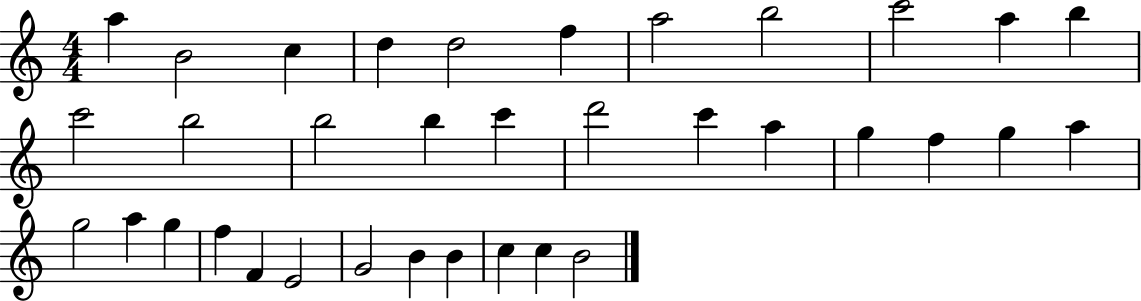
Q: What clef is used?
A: treble